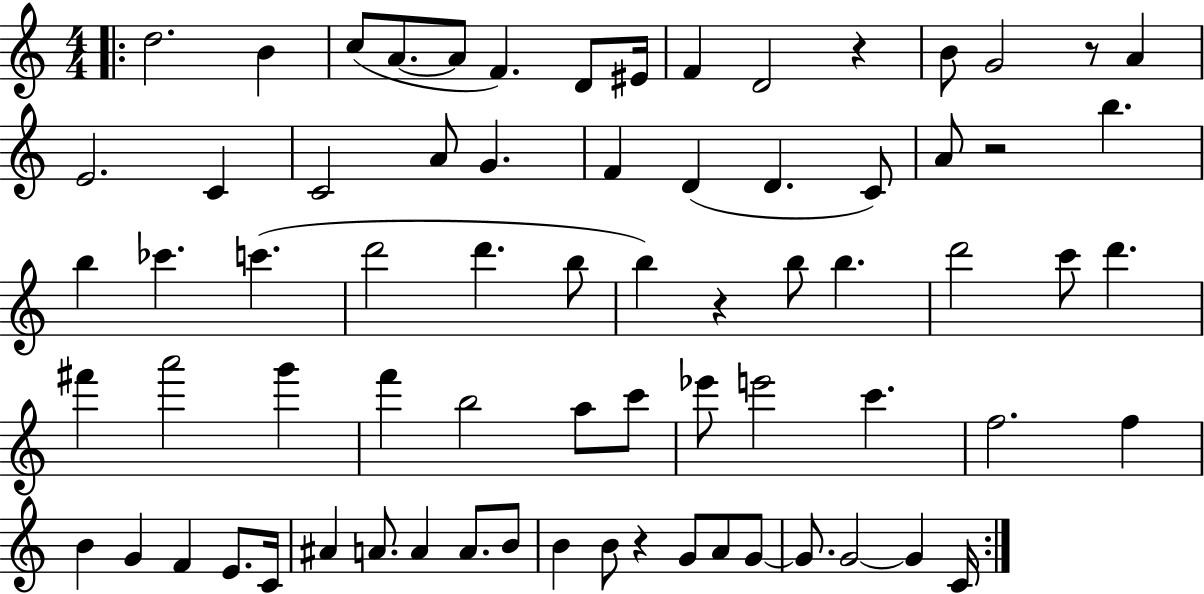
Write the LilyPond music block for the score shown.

{
  \clef treble
  \numericTimeSignature
  \time 4/4
  \key c \major
  \repeat volta 2 { \bar ".|:" d''2. b'4 | c''8( a'8.~ a'8 f'4.) d'8 eis'16 | f'4 d'2 r4 | b'8 g'2 r8 a'4 | \break e'2. c'4 | c'2 a'8 g'4. | f'4 d'4( d'4. c'8) | a'8 r2 b''4. | \break b''4 ces'''4. c'''4.( | d'''2 d'''4. b''8 | b''4) r4 b''8 b''4. | d'''2 c'''8 d'''4. | \break fis'''4 a'''2 g'''4 | f'''4 b''2 a''8 c'''8 | ees'''8 e'''2 c'''4. | f''2. f''4 | \break b'4 g'4 f'4 e'8. c'16 | ais'4 a'8. a'4 a'8. b'8 | b'4 b'8 r4 g'8 a'8 g'8~ | g'8. g'2~ g'4 c'16 | \break }
}